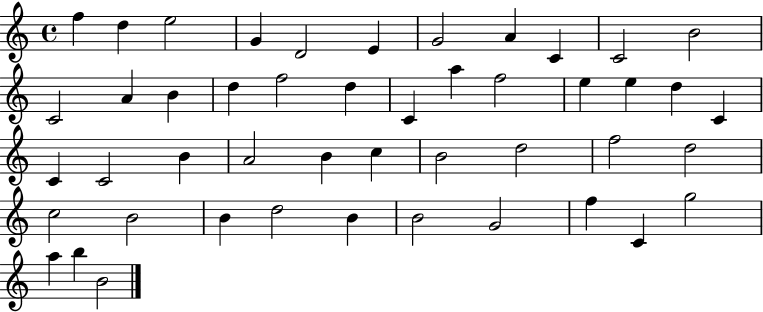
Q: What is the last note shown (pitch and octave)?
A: B4